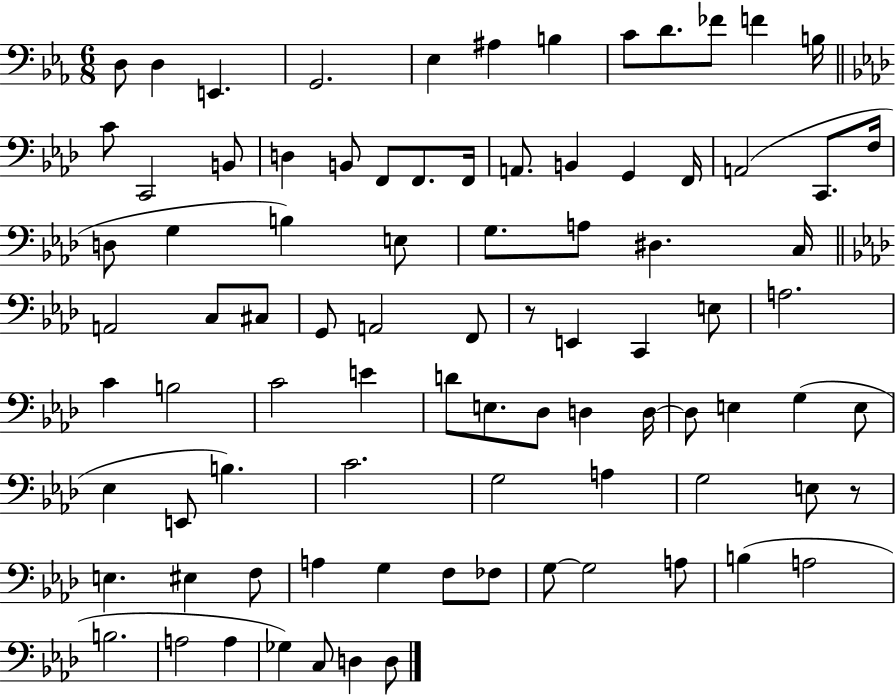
D3/e D3/q E2/q. G2/h. Eb3/q A#3/q B3/q C4/e D4/e. Fb4/e F4/q B3/s C4/e C2/h B2/e D3/q B2/e F2/e F2/e. F2/s A2/e. B2/q G2/q F2/s A2/h C2/e. F3/s D3/e G3/q B3/q E3/e G3/e. A3/e D#3/q. C3/s A2/h C3/e C#3/e G2/e A2/h F2/e R/e E2/q C2/q E3/e A3/h. C4/q B3/h C4/h E4/q D4/e E3/e. Db3/e D3/q D3/s D3/e E3/q G3/q E3/e Eb3/q E2/e B3/q. C4/h. G3/h A3/q G3/h E3/e R/e E3/q. E#3/q F3/e A3/q G3/q F3/e Fb3/e G3/e G3/h A3/e B3/q A3/h B3/h. A3/h A3/q Gb3/q C3/e D3/q D3/e